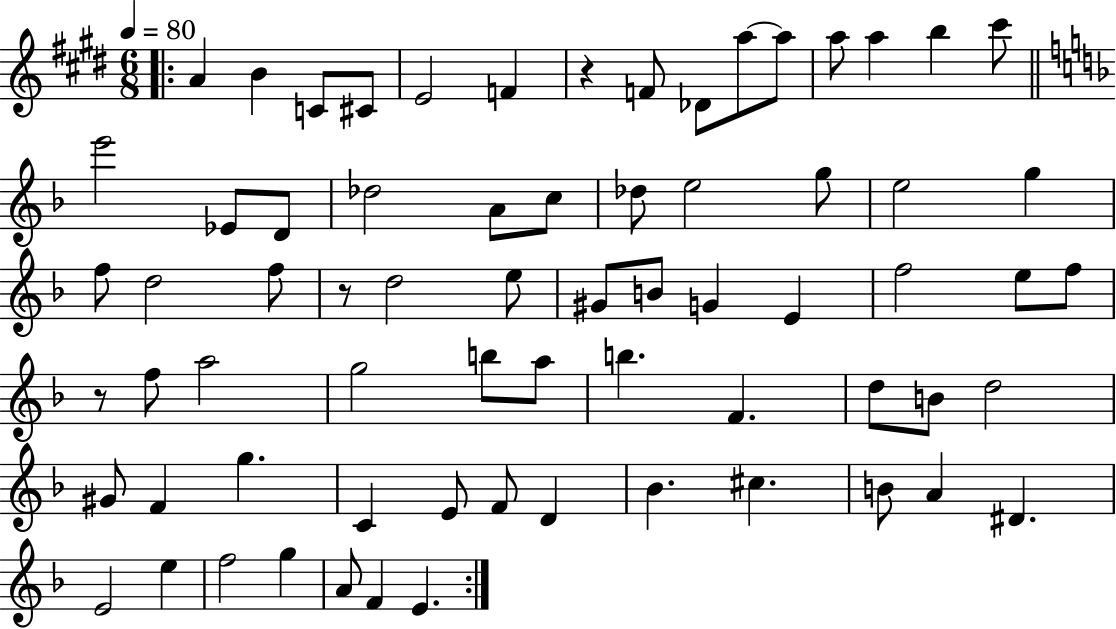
{
  \clef treble
  \numericTimeSignature
  \time 6/8
  \key e \major
  \tempo 4 = 80
  \repeat volta 2 { \bar ".|:" a'4 b'4 c'8 cis'8 | e'2 f'4 | r4 f'8 des'8 a''8~ a''8 | a''8 a''4 b''4 cis'''8 | \break \bar "||" \break \key d \minor e'''2 ees'8 d'8 | des''2 a'8 c''8 | des''8 e''2 g''8 | e''2 g''4 | \break f''8 d''2 f''8 | r8 d''2 e''8 | gis'8 b'8 g'4 e'4 | f''2 e''8 f''8 | \break r8 f''8 a''2 | g''2 b''8 a''8 | b''4. f'4. | d''8 b'8 d''2 | \break gis'8 f'4 g''4. | c'4 e'8 f'8 d'4 | bes'4. cis''4. | b'8 a'4 dis'4. | \break e'2 e''4 | f''2 g''4 | a'8 f'4 e'4. | }
}